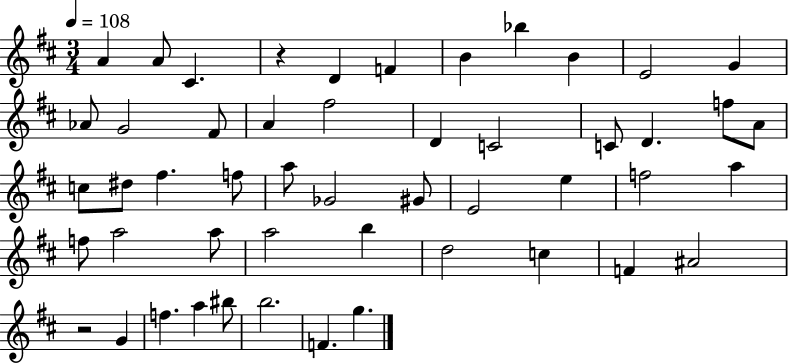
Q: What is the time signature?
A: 3/4